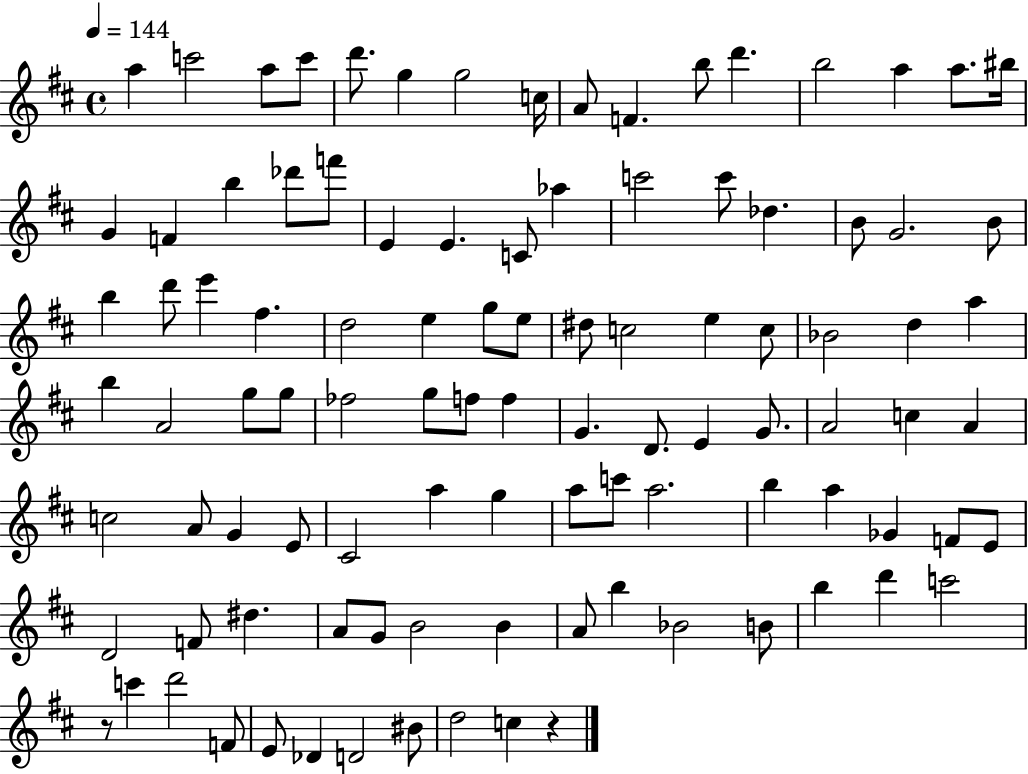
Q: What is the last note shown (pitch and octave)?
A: C5